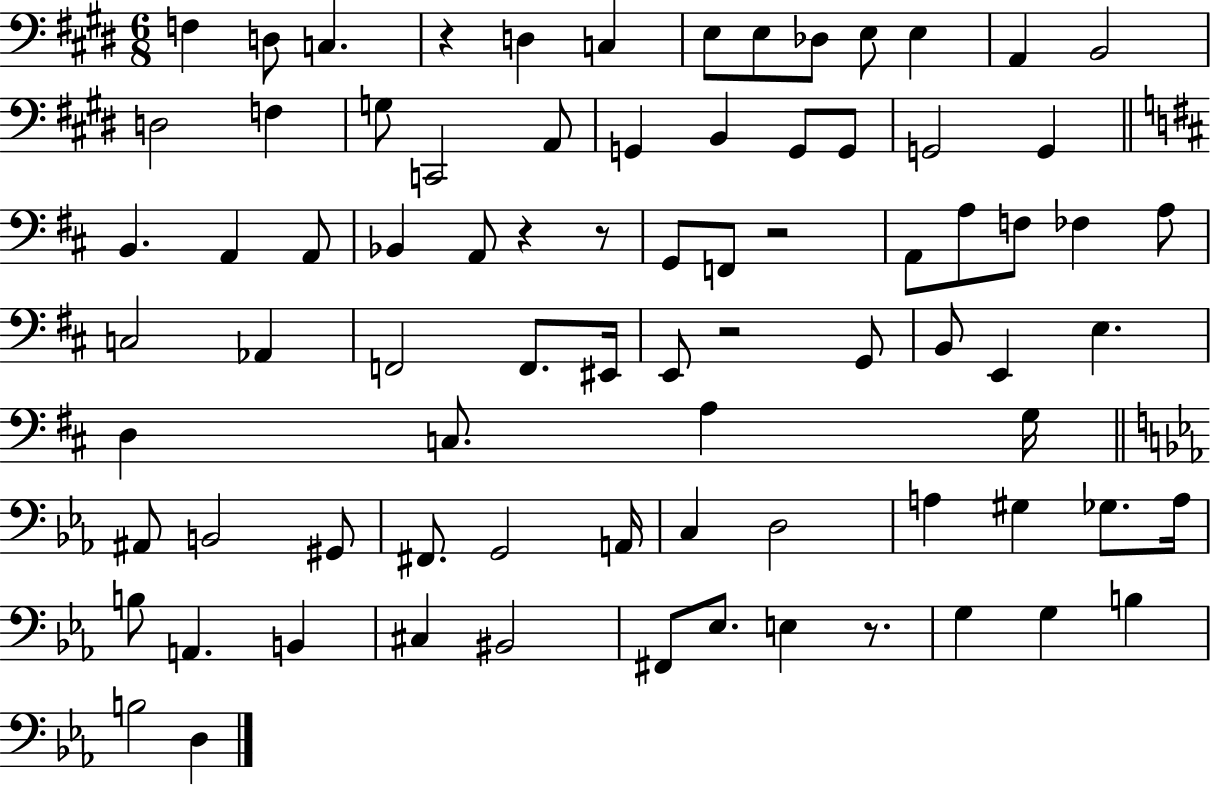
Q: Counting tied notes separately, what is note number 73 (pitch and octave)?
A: B3